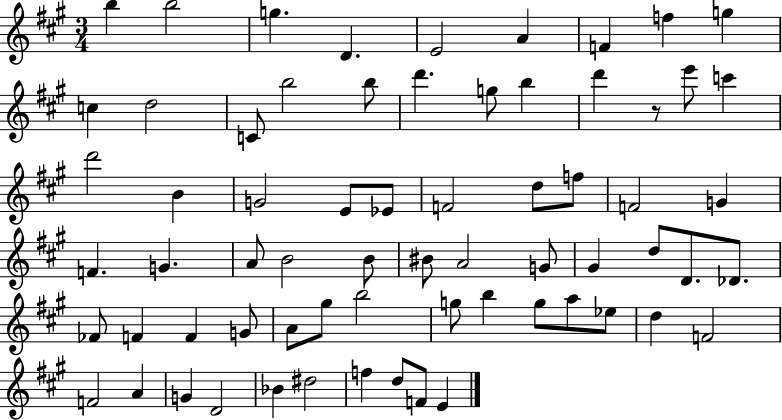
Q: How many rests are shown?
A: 1